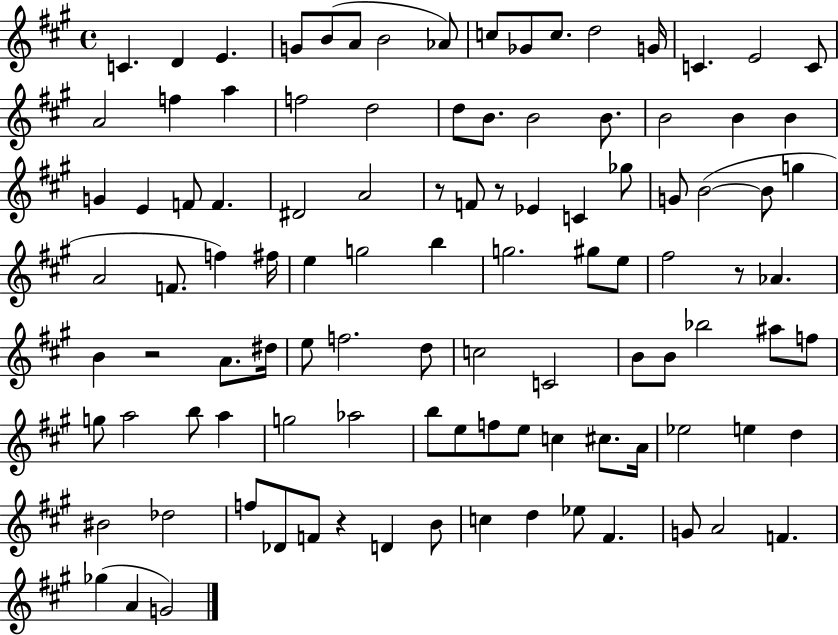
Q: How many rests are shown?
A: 5